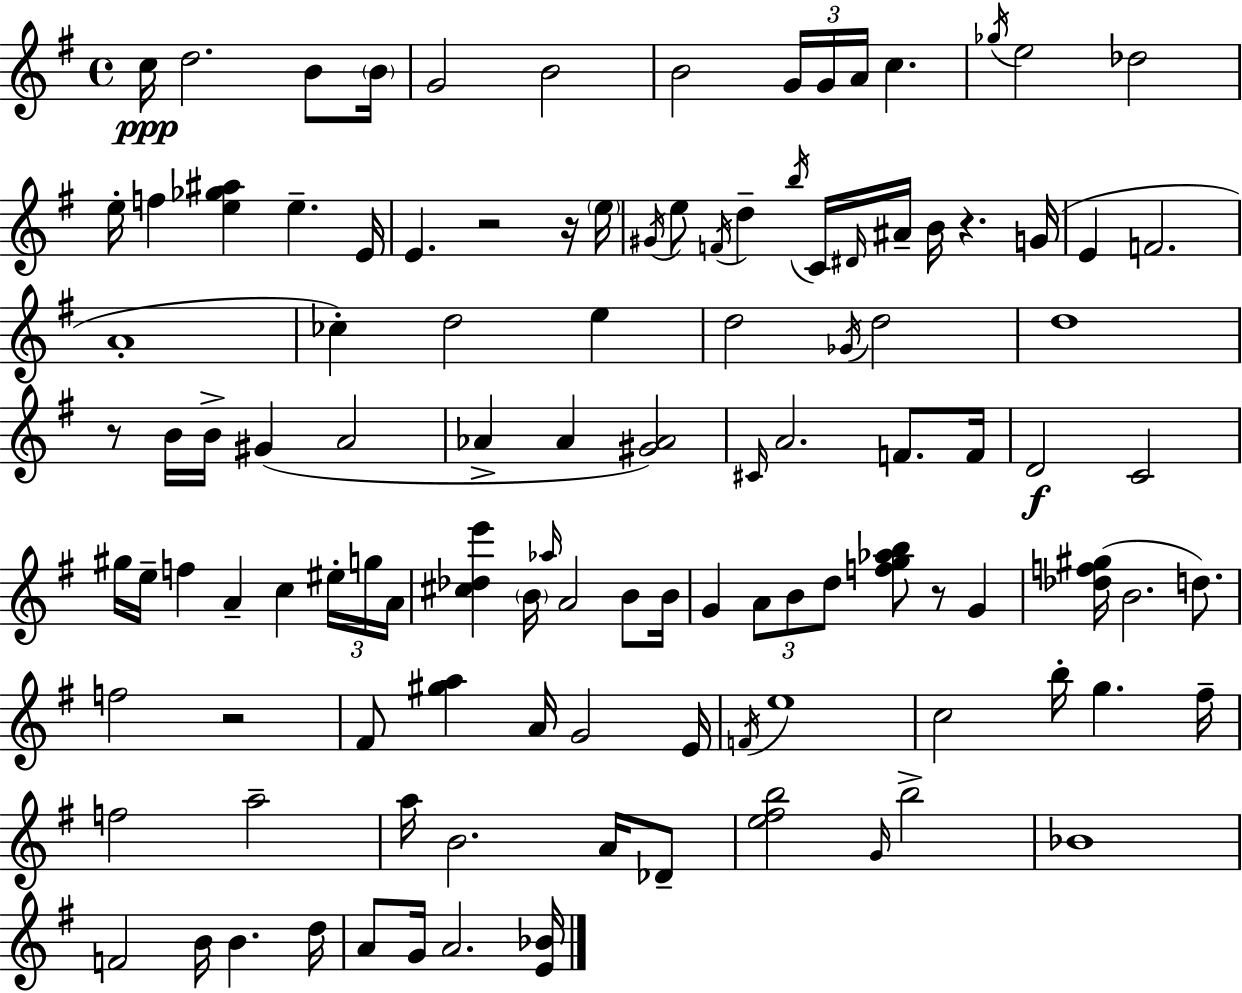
C5/s D5/h. B4/e B4/s G4/h B4/h B4/h 3(G4/s G4/s A4/s) C5/q. {Gb5/s} E5/h Db5/h E5/s F5/q [E5,Gb5,A#5]/q E5/q. E4/s E4/q. R/h R/s E5/s {G#4/s} E5/e {F4/s} D5/q {B5/s} C4/s {D#4/s} A#4/s B4/s R/q. G4/s E4/q F4/h. A4/w Cb5/q D5/h E5/q D5/h {Gb4/s} D5/h D5/w R/e B4/s B4/s G#4/q A4/h Ab4/q Ab4/q [G#4,Ab4]/h {C#4/s} A4/h. F4/e. F4/s D4/h C4/h G#5/s E5/s F5/q A4/q C5/q 3(E#5/s G5/s A4/s) [C#5,Db5,E6]/q B4/s {Ab5/s} A4/h B4/e B4/s G4/q 3(A4/e B4/e D5/e) [F5,G5,Ab5,B5]/e R/e G4/q [Db5,F5,G#5]/s B4/h. D5/e. F5/h R/h F#4/e [G#5,A5]/q A4/s G4/h E4/s {F4/s} E5/w C5/h B5/s G5/q. F#5/s F5/h A5/h A5/s B4/h. A4/s Db4/e [E5,F#5,B5]/h {G4/s} B5/h Bb4/w F4/h B4/s B4/q. D5/s A4/e G4/s A4/h. [E4,Bb4]/s